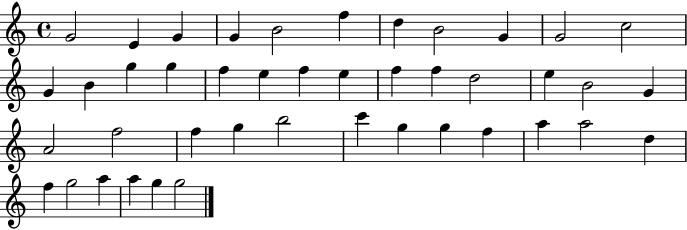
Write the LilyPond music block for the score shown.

{
  \clef treble
  \time 4/4
  \defaultTimeSignature
  \key c \major
  g'2 e'4 g'4 | g'4 b'2 f''4 | d''4 b'2 g'4 | g'2 c''2 | \break g'4 b'4 g''4 g''4 | f''4 e''4 f''4 e''4 | f''4 f''4 d''2 | e''4 b'2 g'4 | \break a'2 f''2 | f''4 g''4 b''2 | c'''4 g''4 g''4 f''4 | a''4 a''2 d''4 | \break f''4 g''2 a''4 | a''4 g''4 g''2 | \bar "|."
}